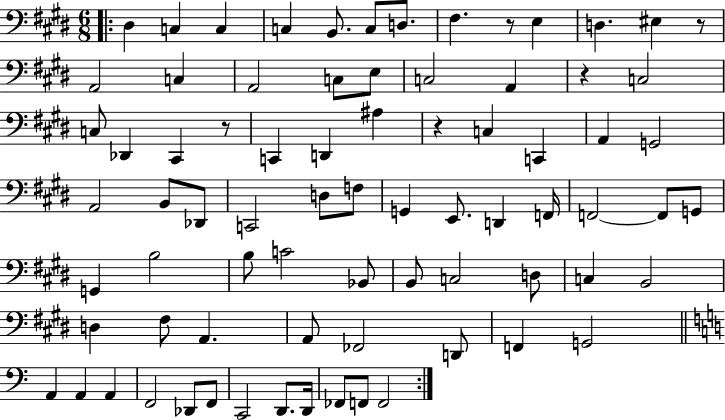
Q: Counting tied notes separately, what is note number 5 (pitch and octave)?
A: B2